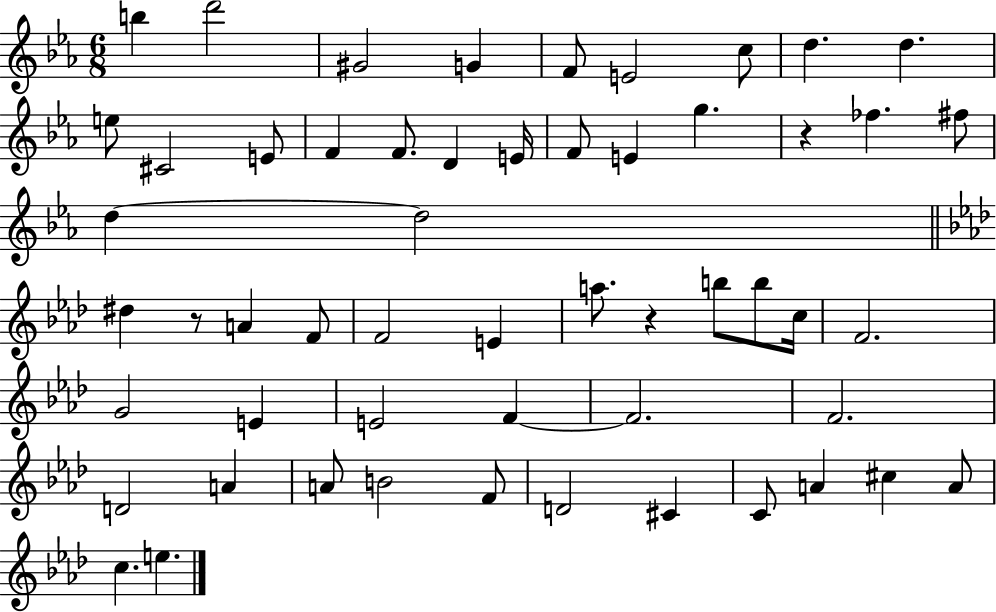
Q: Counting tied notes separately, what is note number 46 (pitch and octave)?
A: C#4